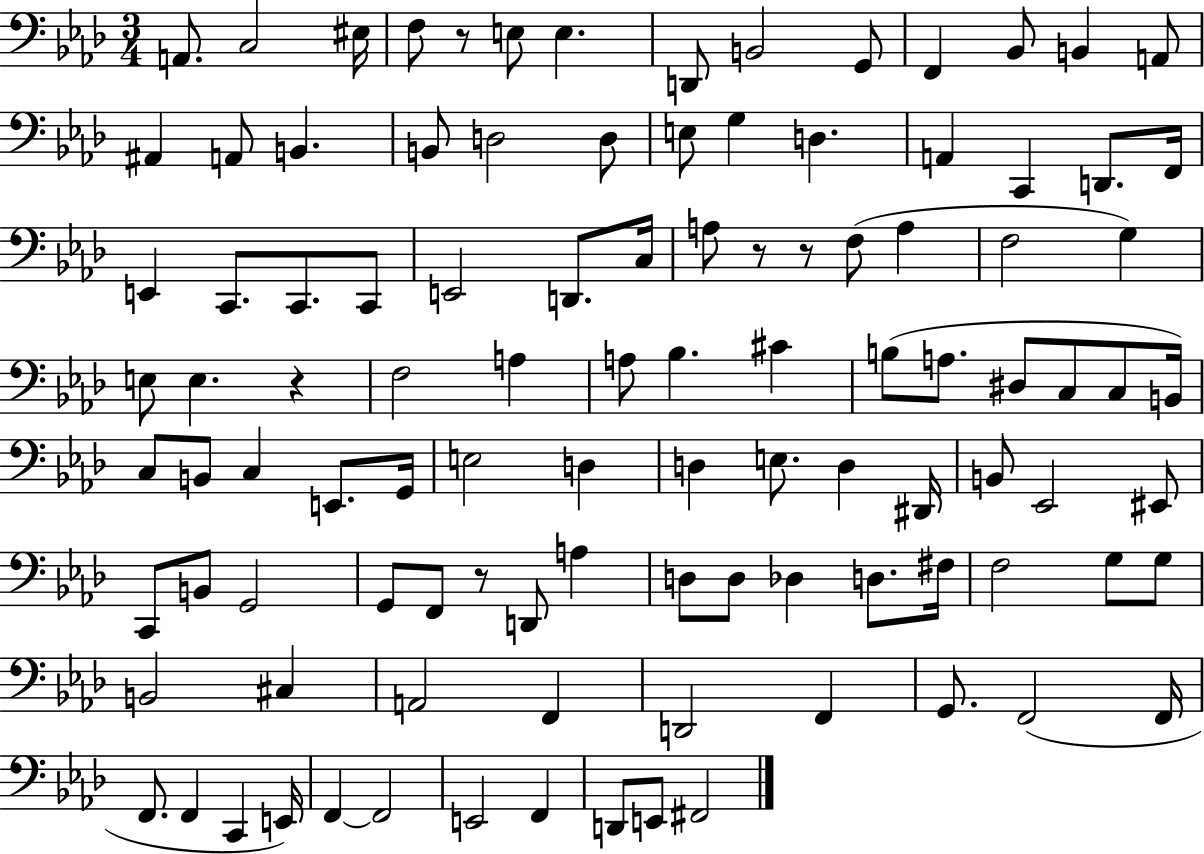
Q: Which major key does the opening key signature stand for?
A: Ab major